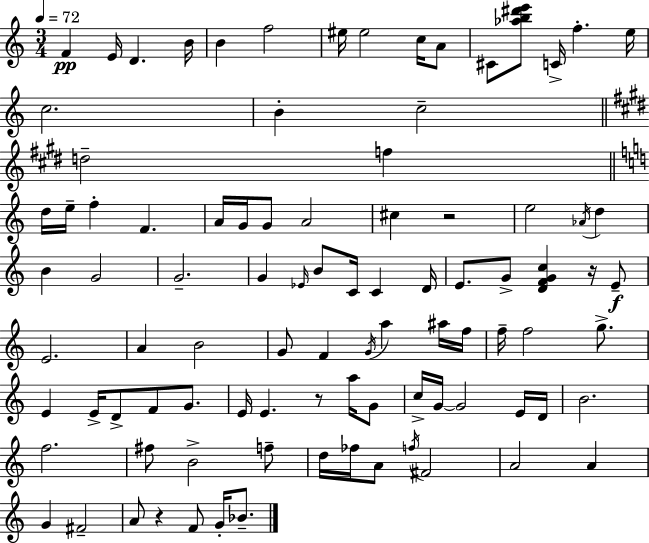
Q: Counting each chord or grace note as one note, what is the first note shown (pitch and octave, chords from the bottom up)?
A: F4